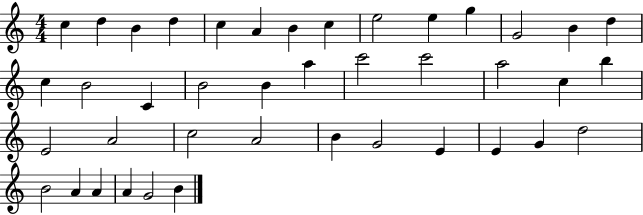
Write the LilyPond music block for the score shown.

{
  \clef treble
  \numericTimeSignature
  \time 4/4
  \key c \major
  c''4 d''4 b'4 d''4 | c''4 a'4 b'4 c''4 | e''2 e''4 g''4 | g'2 b'4 d''4 | \break c''4 b'2 c'4 | b'2 b'4 a''4 | c'''2 c'''2 | a''2 c''4 b''4 | \break e'2 a'2 | c''2 a'2 | b'4 g'2 e'4 | e'4 g'4 d''2 | \break b'2 a'4 a'4 | a'4 g'2 b'4 | \bar "|."
}